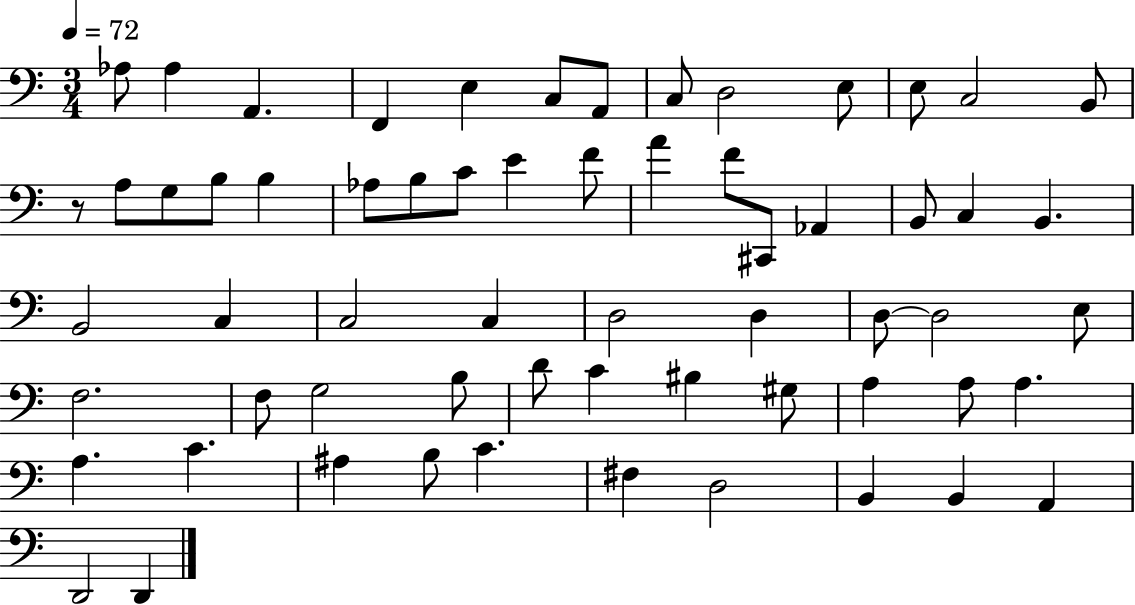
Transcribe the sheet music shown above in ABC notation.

X:1
T:
M:3/4
L:1/8
Q:1/4=72
K:C clef=bass
_A, _A,2 =A,,3 | F,,2 E,2 C, A,, | C, D,4 E, | E, C,4 B,, |
z A, G, B, B,2 | _A, B, C E2 F | A2 F ^C,, _A,,2 | B,, C,2 B,,3 |
B,,4 C,2 | C,4 C,2 | D,4 D,2 | D,- D,4 E, |
F,6 | F, G,4 B, | D C2 ^B,2 ^G, | A,2 A, A,3 |
A,3 C3 | ^A,2 B, C3 | ^F,2 D,4 | B,,2 B,,2 A,,2 |
D,,4 D,,2 |]